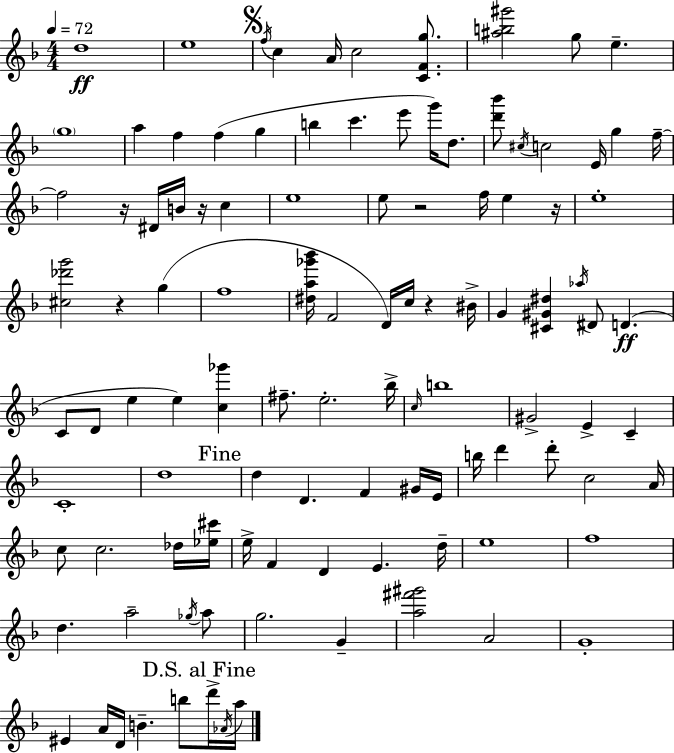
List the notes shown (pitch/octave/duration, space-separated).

D5/w E5/w {F5/s} C5/q A4/s C5/h [C4,F4,G5]/e. [A#5,B5,G#6]/h G5/e E5/q. G5/w A5/q F5/q F5/q G5/q B5/q C6/q. E6/e G6/s D5/e. [D6,Bb6]/e {C#5/s} C5/h E4/s G5/q F5/s F5/h R/s D#4/s B4/s R/s C5/q E5/w E5/e R/h F5/s E5/q R/s E5/w [C#5,Db6,G6]/h R/q G5/q F5/w [D#5,A5,Gb6,Bb6]/s F4/h D4/s C5/s R/q B#4/s G4/q [C#4,G#4,D#5]/q {Ab5/s} D#4/e D4/q. C4/e D4/e E5/q E5/q [C5,Gb6]/q F#5/e. E5/h. Bb5/s {C5/s} B5/w G#4/h E4/q C4/q C4/w D5/w D5/q D4/q. F4/q G#4/s E4/s B5/s D6/q D6/e C5/h A4/s C5/e C5/h. Db5/s [Eb5,C#6]/s E5/s F4/q D4/q E4/q. D5/s E5/w F5/w D5/q. A5/h {Gb5/s} A5/e G5/h. G4/q [A5,F#6,G#6]/h A4/h G4/w E#4/q A4/s D4/s B4/q. B5/e D6/s {Ab4/s} A5/s